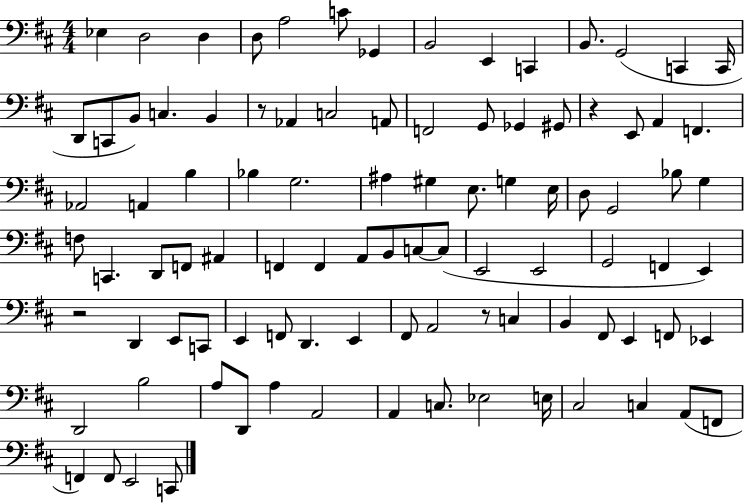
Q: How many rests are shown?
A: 4